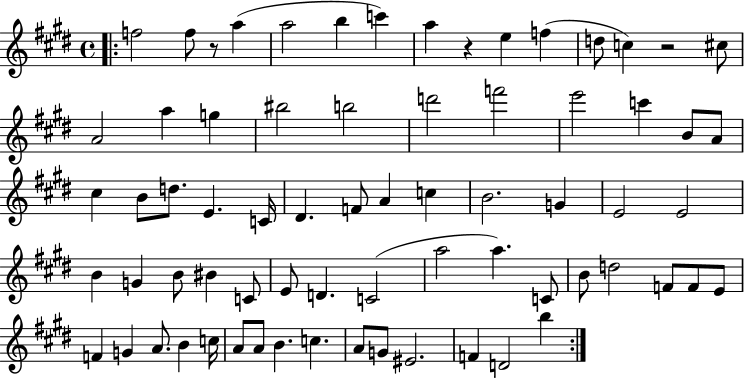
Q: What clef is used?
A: treble